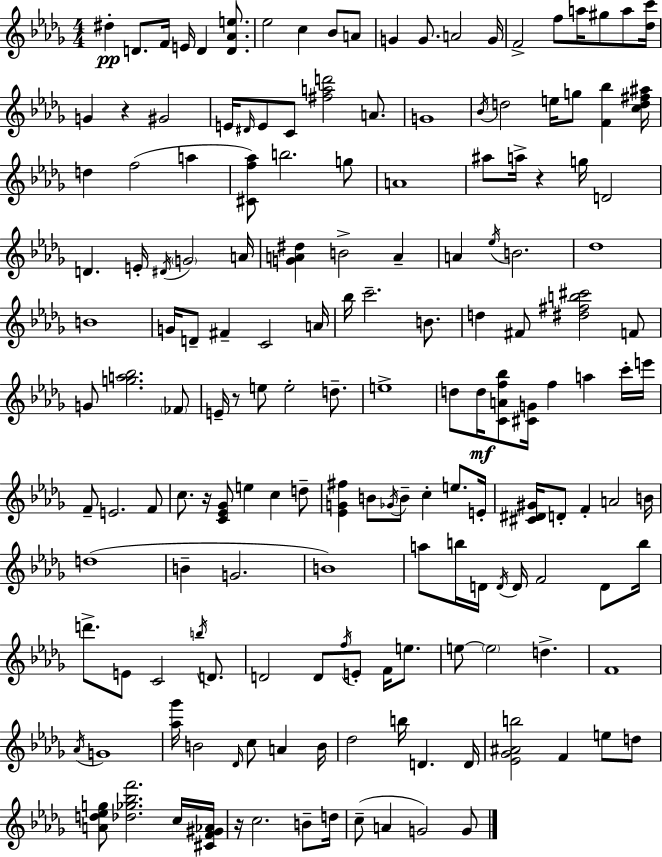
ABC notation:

X:1
T:
M:4/4
L:1/8
K:Bbm
!pp!.^d2 =D3/2 F/2 =E/2 =D2 [=DA=e]3/2 | e4 c2 B =A | =G2 =G3/2 =A4 =G/2 | !accent!F4 f =a/2 ^g =a [dc']/2 |
=G2 z2 ^G4 | =E/2 {^D/2} =E C [^f=a=d']4 =A3/2 | =G8 | {/B/2} =d4 =e/2 =g [Fb]2 [c=d^f^a]/2 |
=d2 (f4 =a2 | [^Cfa]) =b6 =g | =A8 | ^a !accent!=a/2 z2 =g/2 =D4 |
=D3 .=E/2 {/^D/2} =G4 =A/2 | [=G=A^d]2 !accent!=B4 !tenuto!=A2 | =A2 {/e/2} =B6 | d8 |
=B8 | =G/2 !tenuto!=D !tenuto!^F2 C4 =A/2 | b/2 !tenuto!c'6 =B3/2 | =d2 ^F [^d^f=b^c']4 =F |
=G [=g=ab]6 _F | !tenuto!=E/2 z =e .=e4 !tenuto!=d3/2 | !accent!=e8 | =d !mf!=d/2 [C=Afb] [^C=G]/2 f2 =a2 .=c'/2 =e'/2 |
!tenuto!F =E6 F | c3/2 z/2 [CEG] =e2 c2 !tenuto!=d | [E=G^f]2 =B {/_G/2} !tenuto!=B .c2 =e3/2 .=E/2 | [^C^D^G]/2 .=D .F2 =A4 =B/2 |
(=d8 | !tenuto!=B2 =G6 | =B8) | =a =b/2 =D/2 {/=D/2} =D/2 F4 =D =b/2 |
!accent!=d'3/2 =E C4 {/=b/2} =D3/2 | =D4 =D {/f/2} .=E F/2 =e3/2 | =e- =e4 !accent!=d3 | F8 |
{/A/2} =G8 | [ag']/2 =B4 {D/2} c =A2 =B/2 | d4 =b/2 =D3 =D/2 | [EG^A=b]4 F2 =e =d |
[=A=de=g] [_d_gbf']6 c/2 [^CF^G_A]/2 | z/2 c6 !tenuto!=B =d/2 | (!tenuto!c =A2 =G4) =G |]